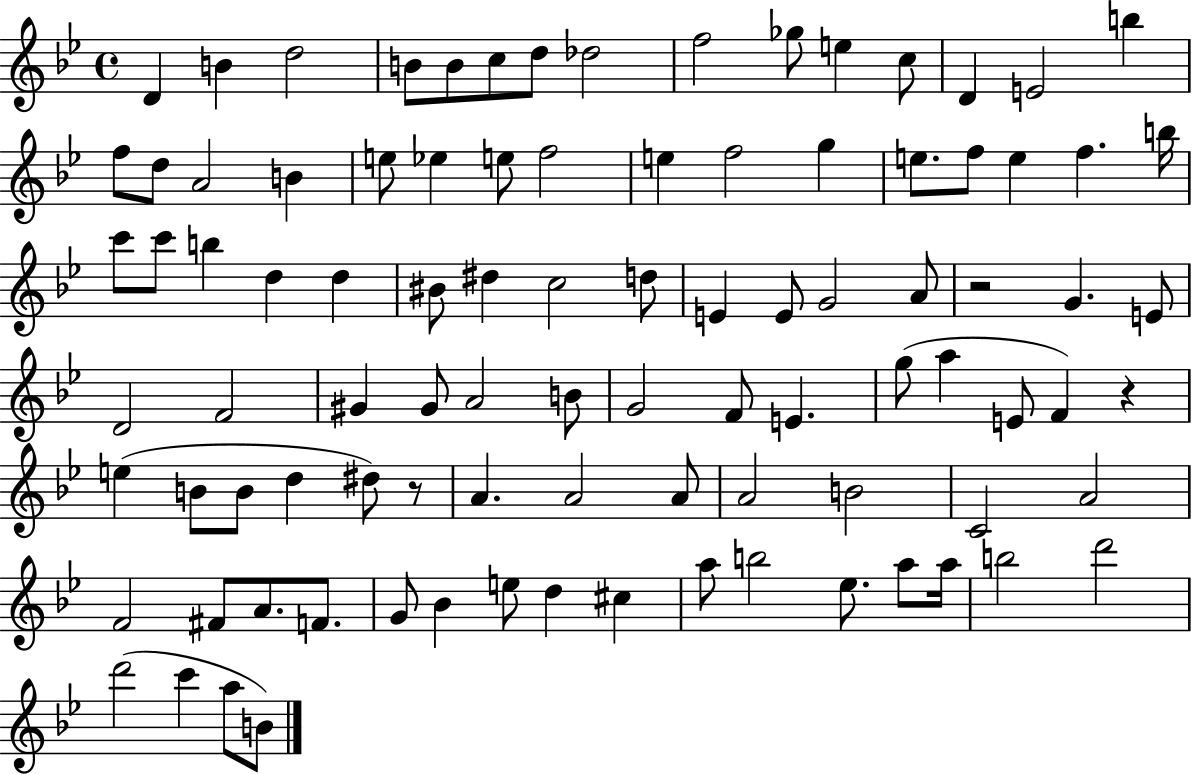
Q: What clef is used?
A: treble